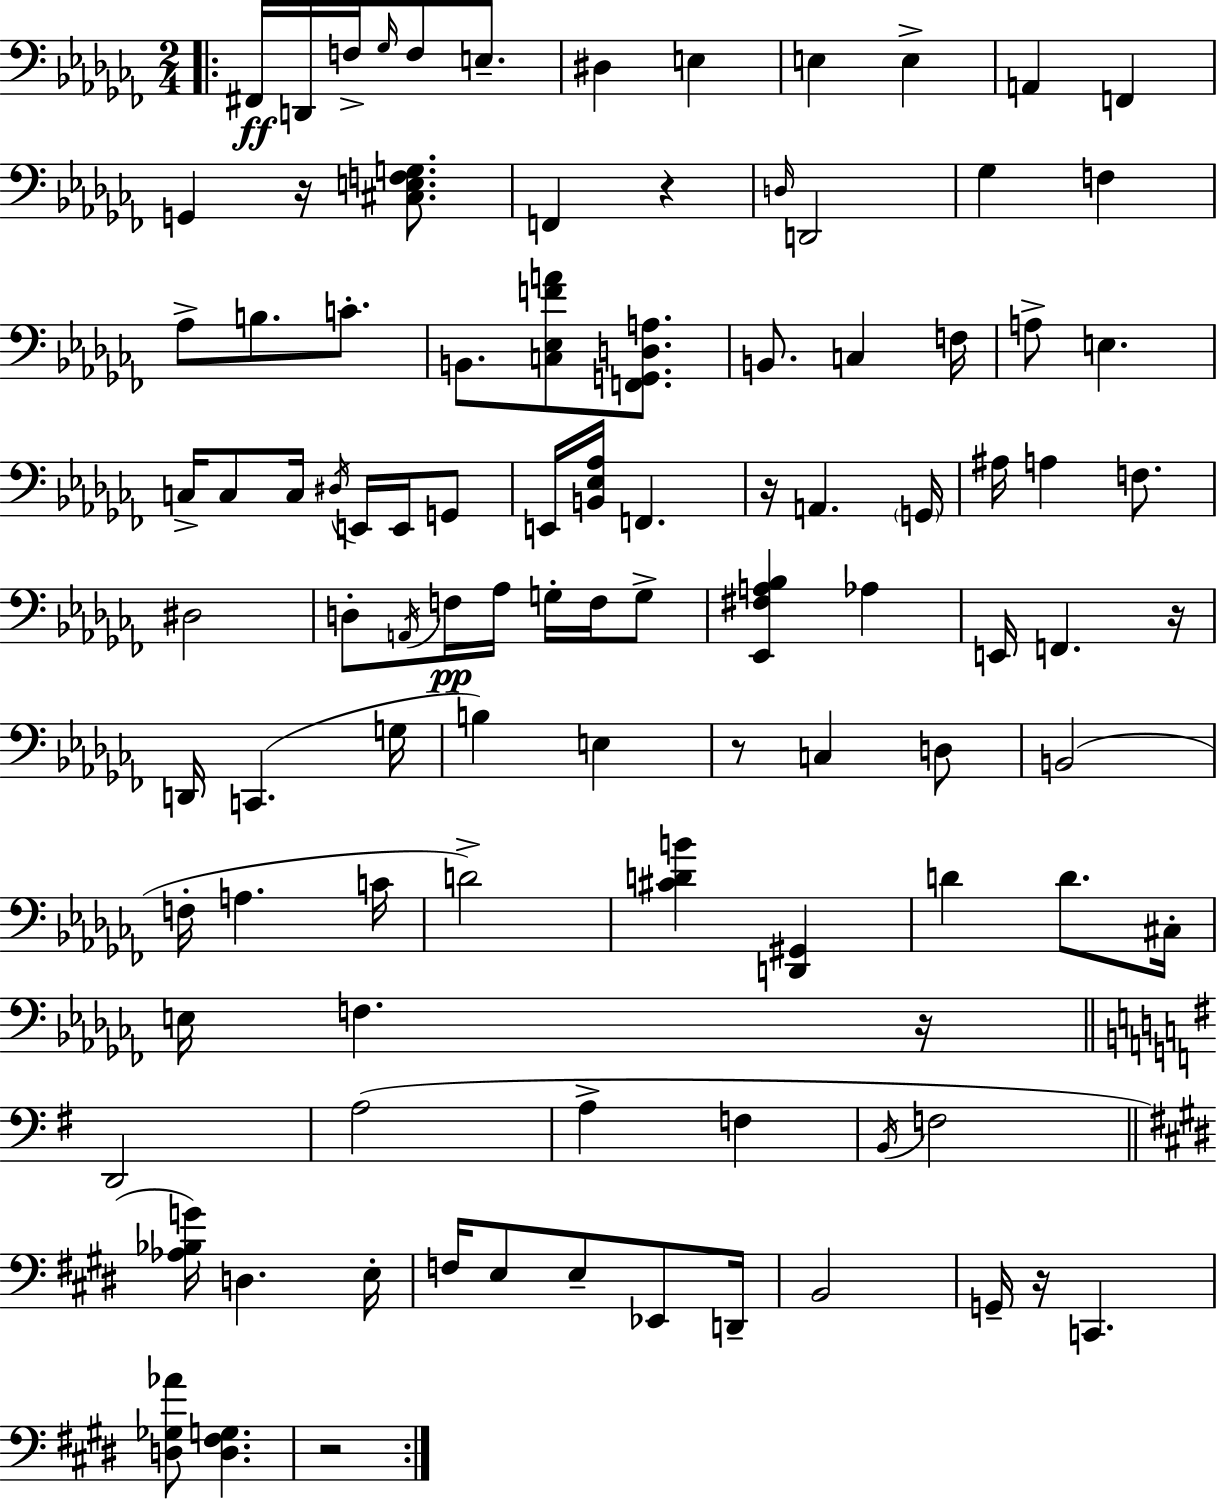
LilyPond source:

{
  \clef bass
  \numericTimeSignature
  \time 2/4
  \key aes \minor
  \repeat volta 2 { \bar ".|:" fis,16\ff d,16 f16-> \grace { ges16 } f8 e8.-- | dis4 e4 | e4 e4-> | a,4 f,4 | \break g,4 r16 <cis e f g>8. | f,4 r4 | \grace { d16 } d,2 | ges4 f4 | \break aes8-> b8. c'8.-. | b,8. <c ees f' a'>8 <f, g, d a>8. | b,8. c4 f16 | a8-> e4. | \break c16-> c8 c16 \acciaccatura { dis16 } e,16 e,16 g,8 | e,16 <b, ees aes>16 f,4. | r16 a,4. \parenthesize g,16 | ais16 a4 f8. | \break dis2 | d8-. \acciaccatura { a,16 } f16\pp aes16 g16-. f16 g8-> | <ees, fis a bes>4 aes4 | e,16 f,4. r16 | \break d,16 c,4.( g16 | b4) e4 | r8 c4 d8 | b,2( | \break f16-. a4. c'16 | d'2->) | <cis' d' b'>4 <d, gis,>4 | d'4 d'8. cis16-. | \break e16 f4. r16 | \bar "||" \break \key e \minor d,2 | a2( | a4-> f4 | \acciaccatura { b,16 } f2 | \break \bar "||" \break \key e \major <aes bes g'>16) d4. e16-. | f16 e8 e8-- ees,8 d,16-- | b,2 | g,16-- r16 c,4. | \break <d ges aes'>8 <d fis g>4. | r2 | }
}